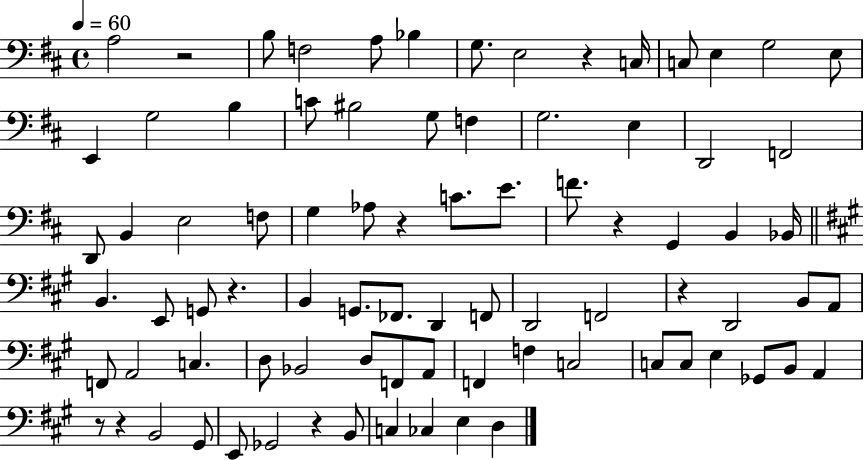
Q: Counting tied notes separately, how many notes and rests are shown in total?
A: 83